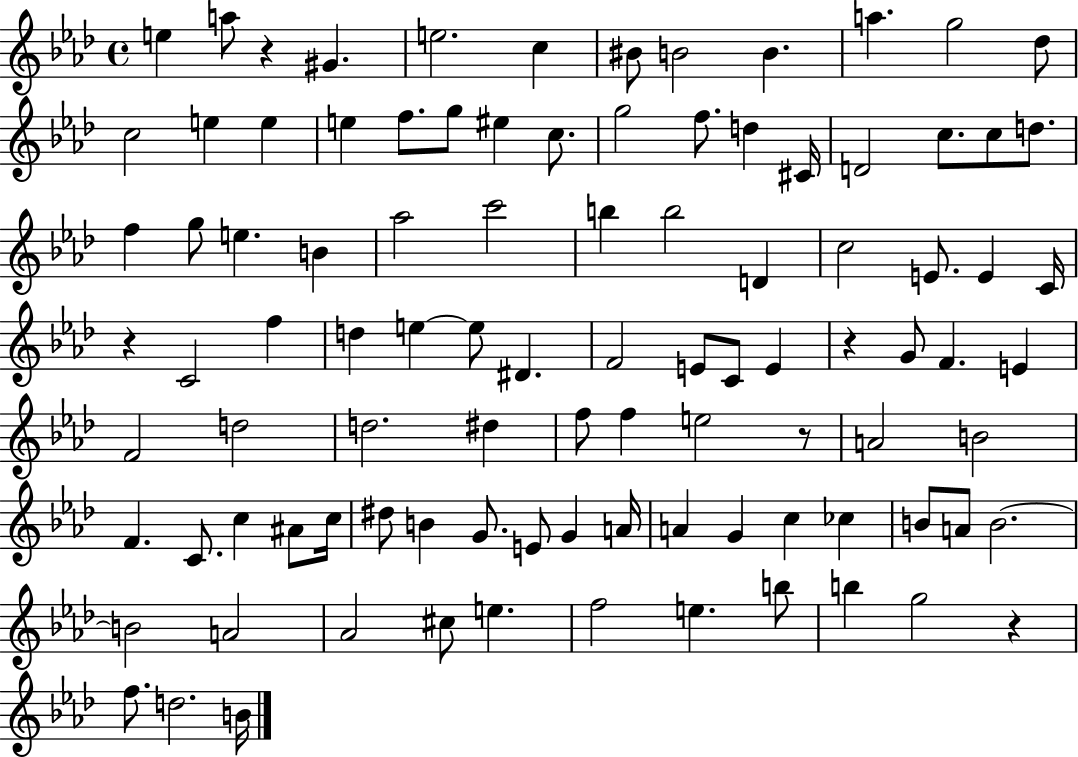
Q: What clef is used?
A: treble